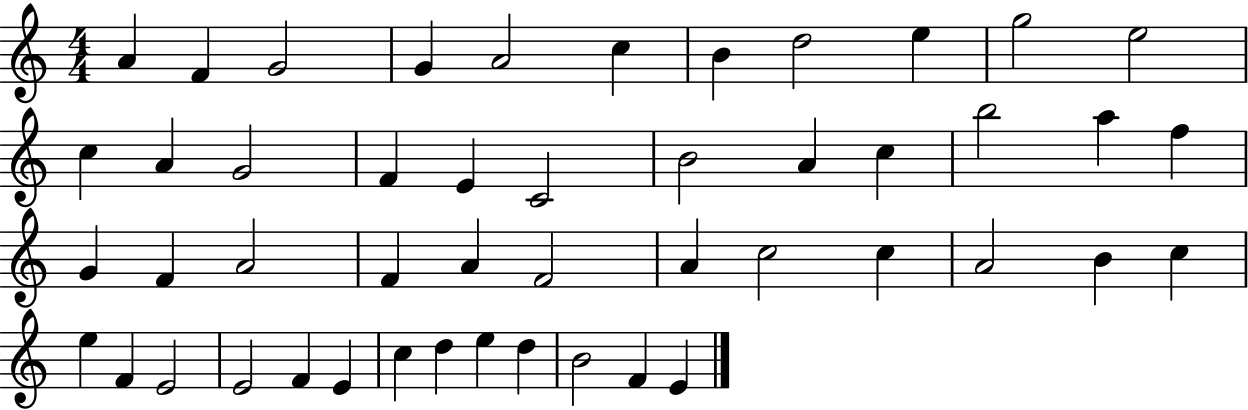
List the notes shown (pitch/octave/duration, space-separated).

A4/q F4/q G4/h G4/q A4/h C5/q B4/q D5/h E5/q G5/h E5/h C5/q A4/q G4/h F4/q E4/q C4/h B4/h A4/q C5/q B5/h A5/q F5/q G4/q F4/q A4/h F4/q A4/q F4/h A4/q C5/h C5/q A4/h B4/q C5/q E5/q F4/q E4/h E4/h F4/q E4/q C5/q D5/q E5/q D5/q B4/h F4/q E4/q